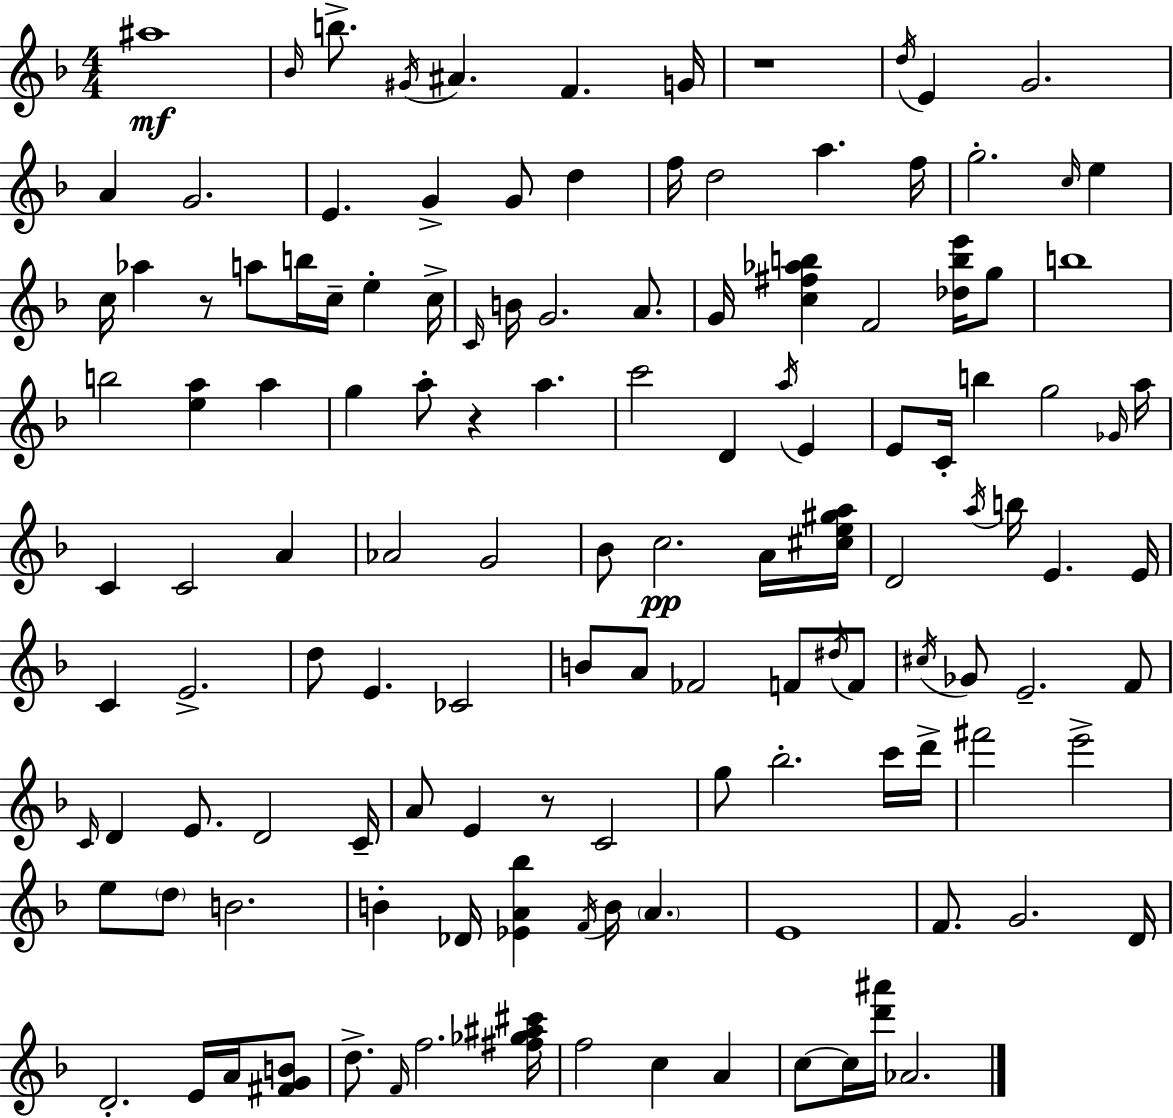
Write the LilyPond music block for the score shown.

{
  \clef treble
  \numericTimeSignature
  \time 4/4
  \key f \major
  ais''1\mf | \grace { bes'16 } b''8.-> \acciaccatura { gis'16 } ais'4. f'4. g'16 | r1 | \acciaccatura { d''16 } e'4 g'2. | \break a'4 g'2. | e'4. g'4-> g'8 d''4 | f''16 d''2 a''4. f''16 | g''2.-. \grace { c''16 } e''4 | \break c''16 aes''4 r8 a''8 b''16 c''16-- e''4-. c''16-> | \grace { c'16 } b'16 g'2. a'8. | g'16 <c'' fis'' aes'' b''>4 f'2 <des'' b'' e'''>16 g''8 | b''1 | \break b''2 <e'' a''>4 a''4 | g''4 a''8-. r4 a''4. | c'''2 d'4 \acciaccatura { a''16 } e'4 | e'8 c'16-. b''4 g''2 \grace { ges'16 } a''16 | \break c'4 c'2 a'4 | aes'2 g'2 | bes'8 c''2.\pp a'16 <cis'' e'' gis'' a''>16 | d'2 \acciaccatura { a''16 } b''16 e'4. e'16 | \break c'4 e'2.-> | d''8 e'4. ces'2 | b'8 a'8 fes'2 f'8 \acciaccatura { dis''16 } f'8 | \acciaccatura { cis''16 } ges'8 e'2.-- f'8 | \break \grace { c'16 } d'4 e'8. d'2 c'16-- | a'8 e'4 r8 c'2 | g''8 bes''2.-. c'''16 d'''16-> | fis'''2 e'''2-> | \break e''8 \parenthesize d''8 b'2. | b'4-. des'16 <ees' a' bes''>4 \acciaccatura { f'16 } b'16 \parenthesize a'4. | e'1 | f'8. g'2. d'16 | \break d'2.-. e'16 a'16 <fis' g' b'>8 | d''8.-> \grace { f'16 } f''2. <fis'' ges'' ais'' cis'''>16 | f''2 c''4 a'4 | c''8~ c''16 <d''' ais'''>16 aes'2. | \break \bar "|."
}